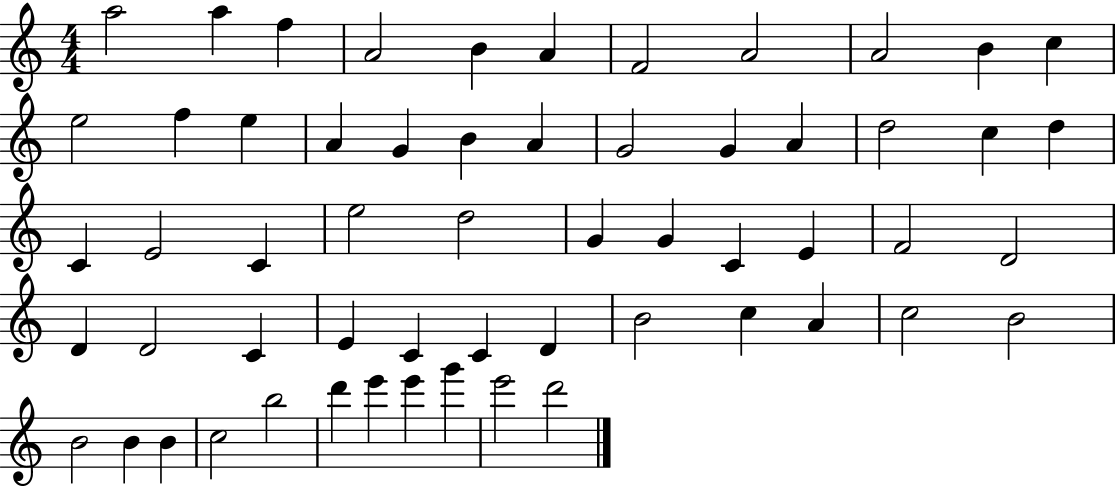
A5/h A5/q F5/q A4/h B4/q A4/q F4/h A4/h A4/h B4/q C5/q E5/h F5/q E5/q A4/q G4/q B4/q A4/q G4/h G4/q A4/q D5/h C5/q D5/q C4/q E4/h C4/q E5/h D5/h G4/q G4/q C4/q E4/q F4/h D4/h D4/q D4/h C4/q E4/q C4/q C4/q D4/q B4/h C5/q A4/q C5/h B4/h B4/h B4/q B4/q C5/h B5/h D6/q E6/q E6/q G6/q E6/h D6/h